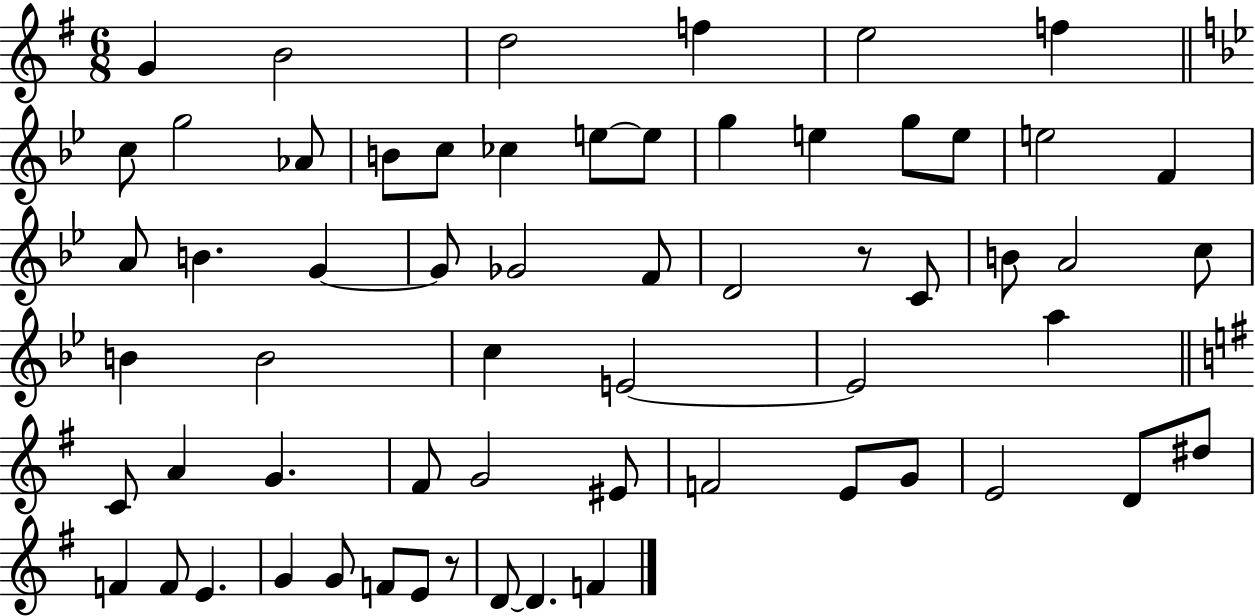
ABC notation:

X:1
T:
M:6/8
L:1/8
K:G
G2 B4 | d4 =f2 | e4 =f2 ||
K:Bb
c g4 _A | =B c _c2 =e- =e | g2 =e2 g =e | =e4 F2 |
A =B3 G2- | G _G4 F | D4 z C | =B A4 c |
=B2 =B4 | c2 =E4- | =E4 a2 ||
K:G
C A2 G3 | F G4 ^E | =F4 E G | E4 D ^d |
=F2 =F E3 | G2 G =F E z | D- D3 =F2 |]